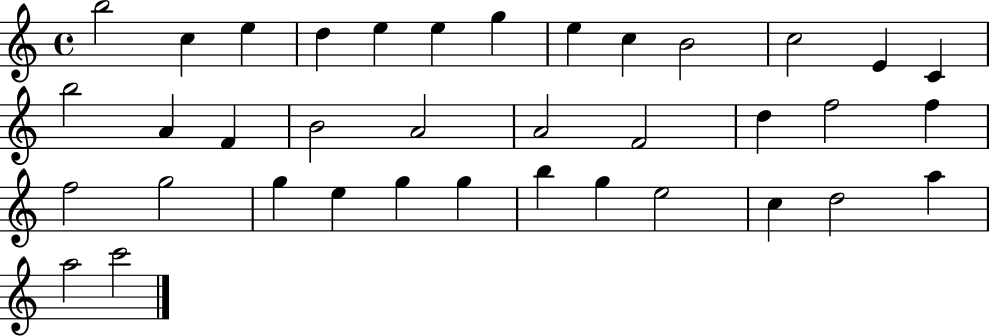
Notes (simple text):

B5/h C5/q E5/q D5/q E5/q E5/q G5/q E5/q C5/q B4/h C5/h E4/q C4/q B5/h A4/q F4/q B4/h A4/h A4/h F4/h D5/q F5/h F5/q F5/h G5/h G5/q E5/q G5/q G5/q B5/q G5/q E5/h C5/q D5/h A5/q A5/h C6/h